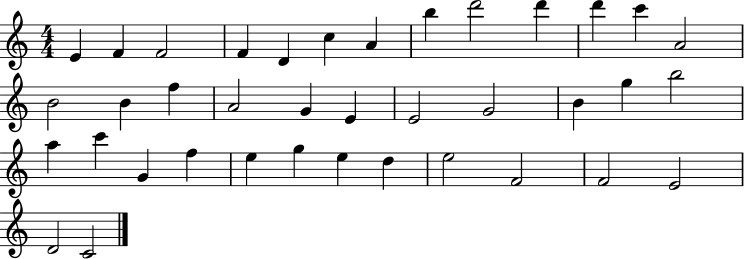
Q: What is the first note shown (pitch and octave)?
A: E4